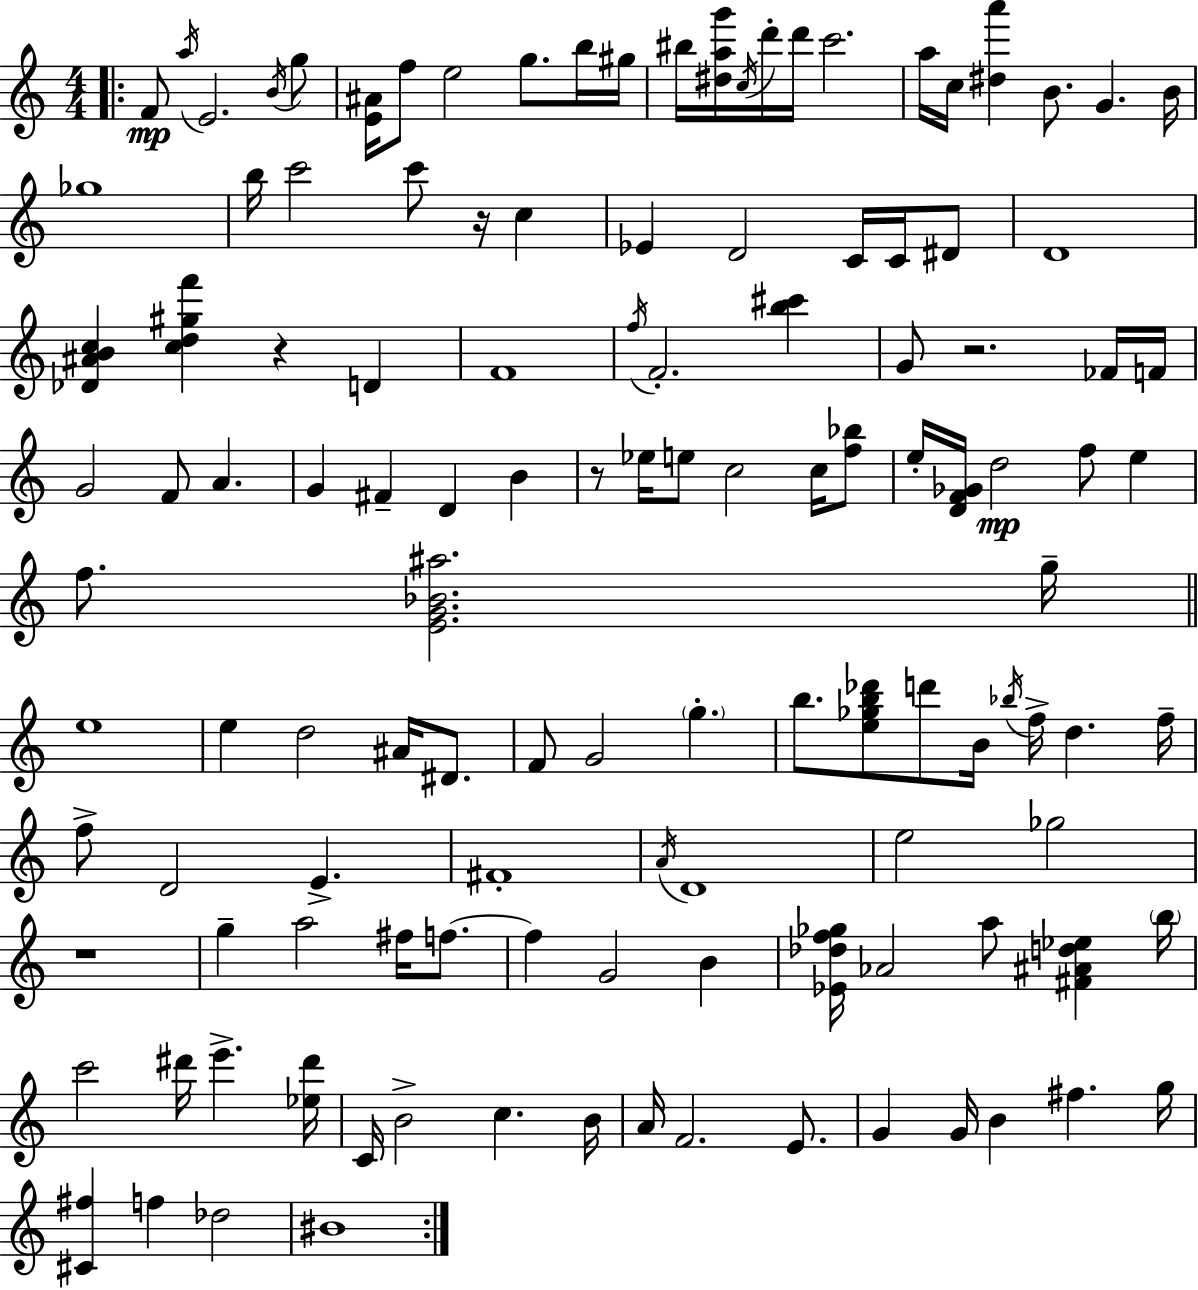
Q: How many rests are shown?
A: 5